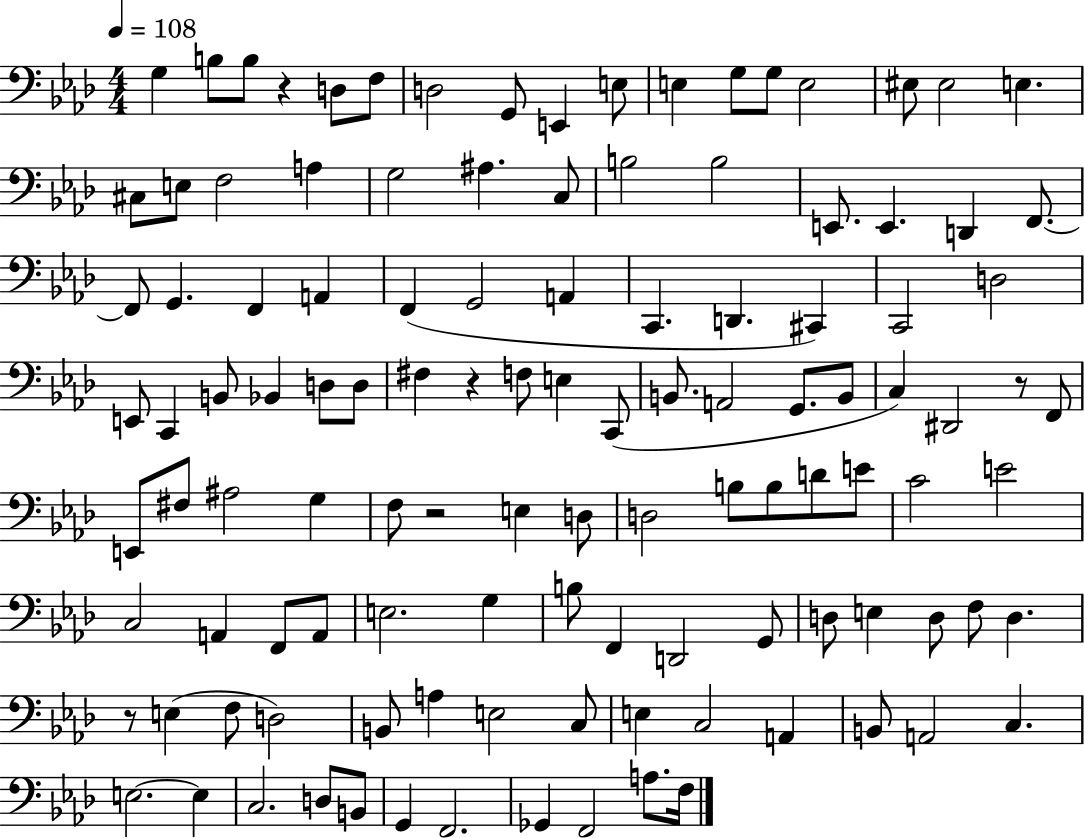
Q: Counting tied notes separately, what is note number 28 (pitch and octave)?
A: D2